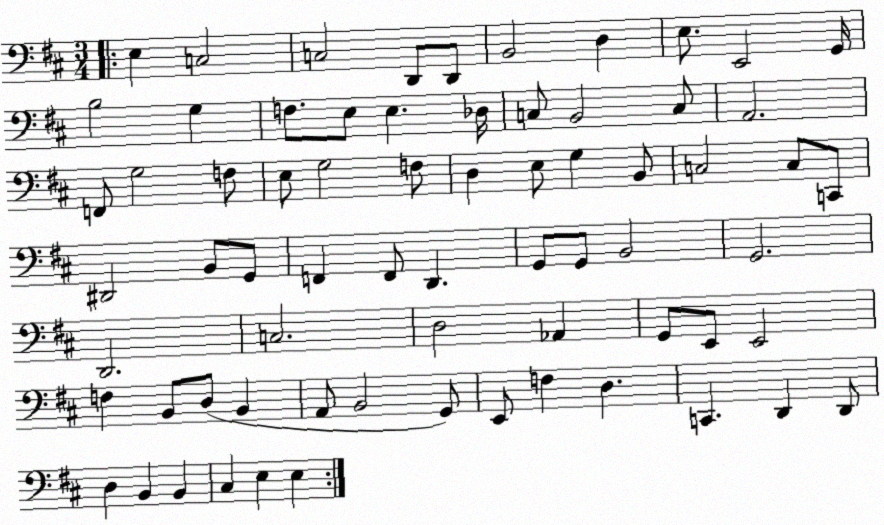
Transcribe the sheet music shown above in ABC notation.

X:1
T:
M:3/4
L:1/8
K:D clef=bass
|: E,2 =C,4 | =C,4 D,, D,, | B,,4 D,2 | E,3/2 E,,4 G,,/2 |
B,4 G,2 | =F,3/2 E, E,3 _D,/2 | =C, B,,4 =C, | A,,6 |
=F,, G,4 =F, | E, G,4 =F, | D,2 E, G,2 B,, | =C,4 =C, =C,, |
^D,,4 B,, G,, | =F,,2 =F,, D,,3 | G,, G,, B,,4 | G,,6 |
D,,6 | =C,6 | D,4 _A,,2 | G,, E,, E,,4 |
=F,2 B,, (D, B,,2 | A,, B,,4 G,,) | E,, =F,2 D,3 | =C,,3 D,,2 D,, |
D,2 B,,2 B,,2 | C,2 E,2 E,2 :|